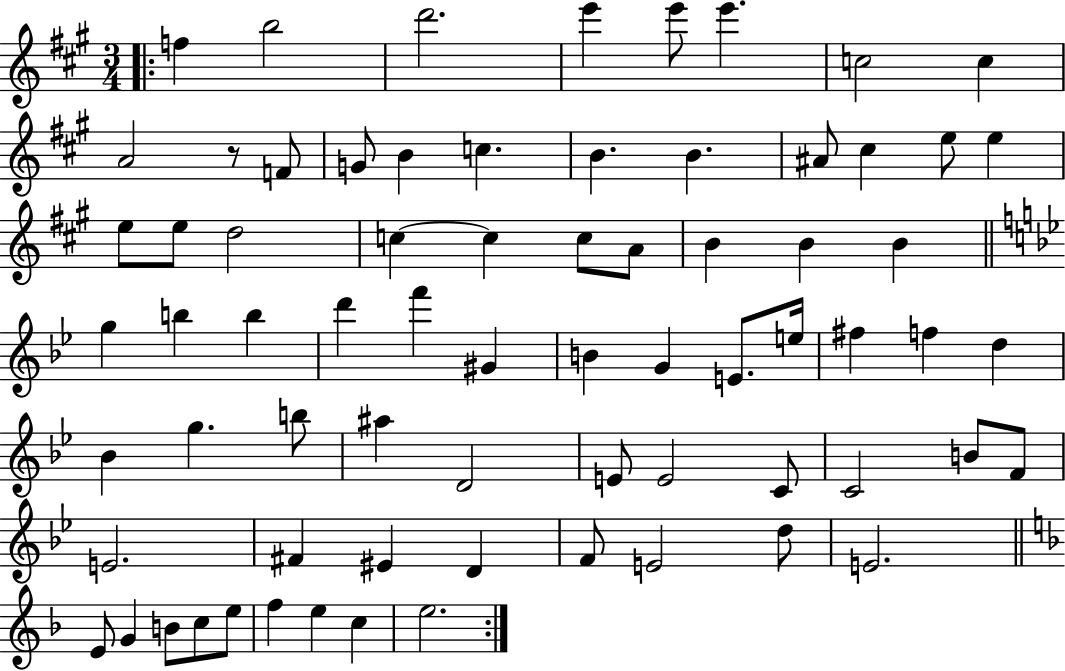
F5/q B5/h D6/h. E6/q E6/e E6/q. C5/h C5/q A4/h R/e F4/e G4/e B4/q C5/q. B4/q. B4/q. A#4/e C#5/q E5/e E5/q E5/e E5/e D5/h C5/q C5/q C5/e A4/e B4/q B4/q B4/q G5/q B5/q B5/q D6/q F6/q G#4/q B4/q G4/q E4/e. E5/s F#5/q F5/q D5/q Bb4/q G5/q. B5/e A#5/q D4/h E4/e E4/h C4/e C4/h B4/e F4/e E4/h. F#4/q E#4/q D4/q F4/e E4/h D5/e E4/h. E4/e G4/q B4/e C5/e E5/e F5/q E5/q C5/q E5/h.